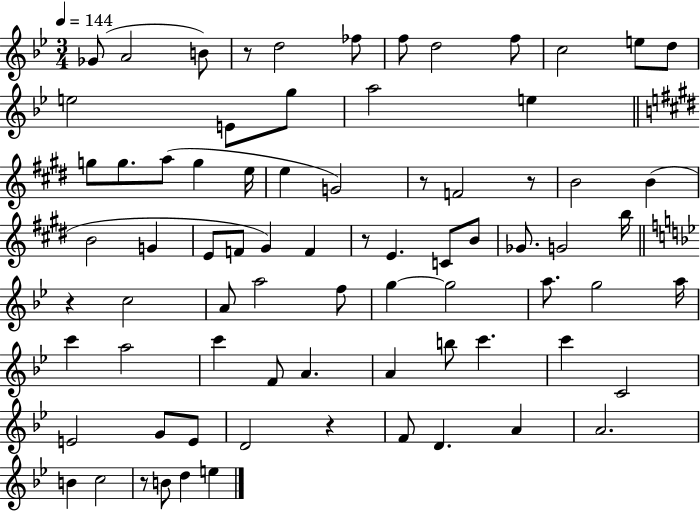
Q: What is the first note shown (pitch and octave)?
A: Gb4